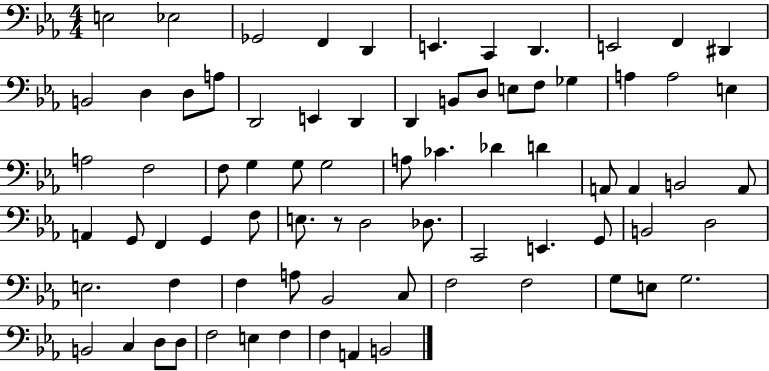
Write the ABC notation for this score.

X:1
T:
M:4/4
L:1/8
K:Eb clef=bass
=E,4 _E,4 | _G,,4 F,,2 D,,2 | =E,,3 C,,2 D,,3 | =E,,4 F,,2 ^D,,2 |
=B,,4 D,2 D, =A, | D,,4 =E,,2 D,,2 | D,,2 =B,, D, =E, F, _G,2 | =A,2 =A,4 =E,2 |
=A,4 F,4 | F, G,2 G, G,4 | =A, _C3 _D2 =D2 | =A,, =A,,2 =B,,4 =A,, |
=A,,2 G,, F,,2 G,,2 F, | =E,3/2 z D,4 _D,3/2 | C,,4 =E,,3 G,, | =B,,4 D,4 |
=E,6 F,2 | F,2 =A, B,,4 C, | F,4 F,4 | G, =E, G,6 |
=B,,4 C,2 D, D, | F,4 =E,2 F,2 | F,2 =A,,2 =B,,4 |]